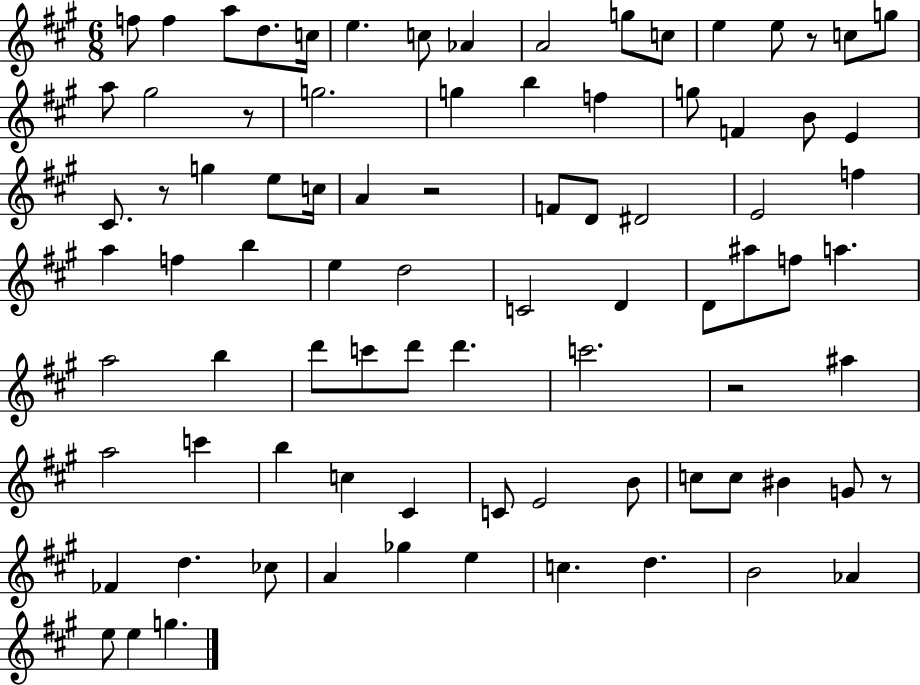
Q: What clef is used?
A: treble